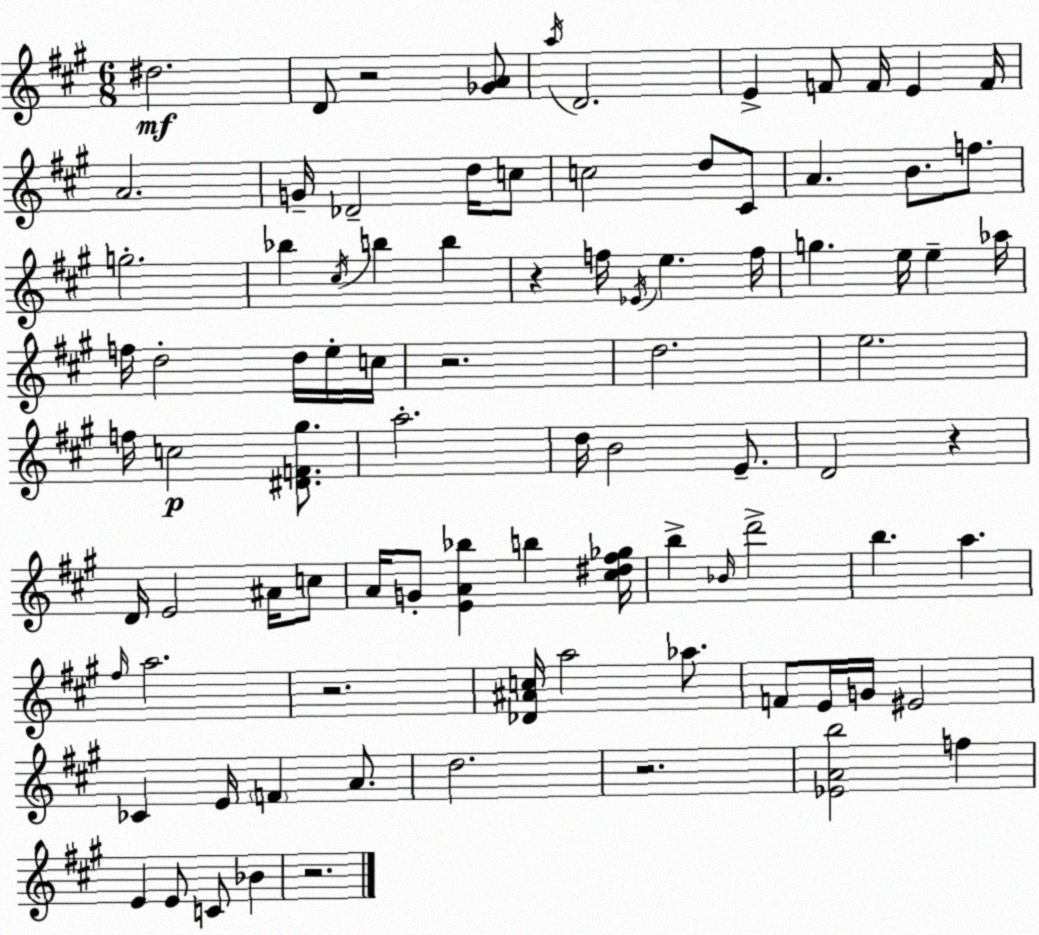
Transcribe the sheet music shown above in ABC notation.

X:1
T:
M:6/8
L:1/8
K:A
!mf!^d6 | D z4 [_GA] | {/a/2} D6 | !accent!E2 =F =F/2 E2 =F/2 |
A6 | !tenuto!=G/2 !tenuto!_D4 =d/2 =c | =c4 d ^C | A3 B3/2 =f3/2 |
.=g6 | _b2 {/c/2} =b2 =b2 | z2 =f/2 {/_E/2} =e3 =f/2 | =g3 e/2 !tenuto!e2 _a/2 |
=f/2 .d4 d/2 .e/2 =c/2 | z6 | d6 | e6 |
=f/2 !p!=c4 [^D=Fg]3/2 | .a6 | d/2 B4 !tenuto!E3/2 | D4 z2 |
D/2 E4 ^A/2 =c | A/2 .=G [EA_b]2 =b2 [c^df_g]/2 | !accent!b2 {_B/2} !accent!d'4 | b3 a3 |
{f/2} a6 | z6 | [_D^A=c]/2 =a4 _a3/2 | =F E/2 =G/2 ^E4 |
_C2 E/2 =F2 A3/2 | d6 | z6 | [_EAb]4 =f2 |
E2 E =C _B2 | z6 |]